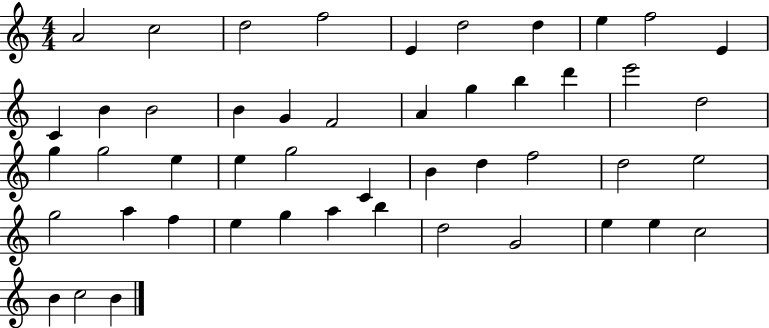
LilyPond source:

{
  \clef treble
  \numericTimeSignature
  \time 4/4
  \key c \major
  a'2 c''2 | d''2 f''2 | e'4 d''2 d''4 | e''4 f''2 e'4 | \break c'4 b'4 b'2 | b'4 g'4 f'2 | a'4 g''4 b''4 d'''4 | e'''2 d''2 | \break g''4 g''2 e''4 | e''4 g''2 c'4 | b'4 d''4 f''2 | d''2 e''2 | \break g''2 a''4 f''4 | e''4 g''4 a''4 b''4 | d''2 g'2 | e''4 e''4 c''2 | \break b'4 c''2 b'4 | \bar "|."
}